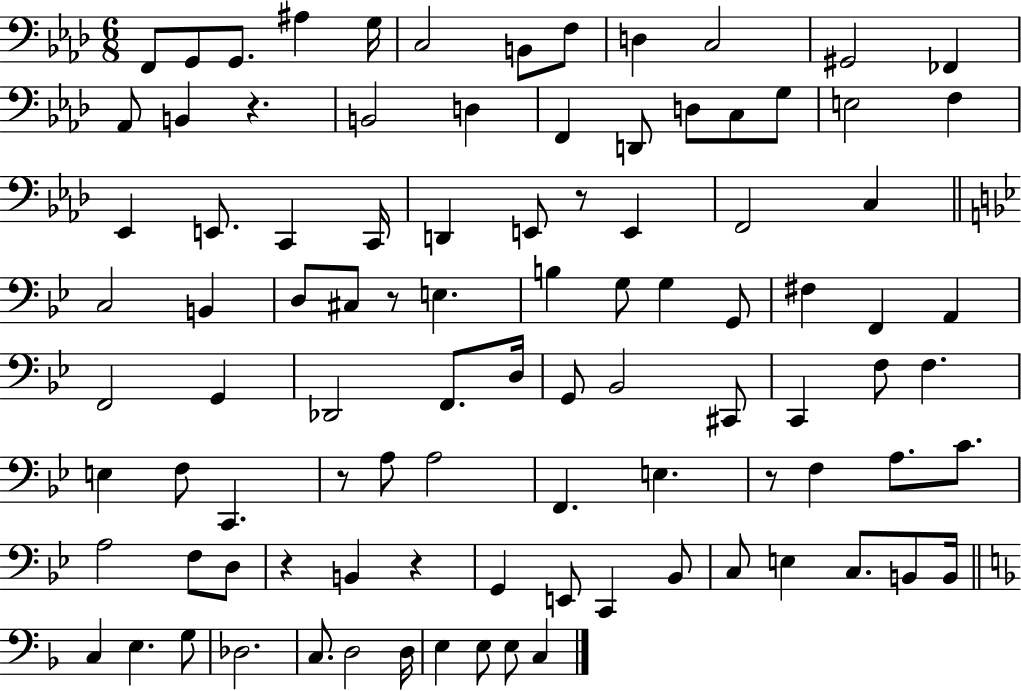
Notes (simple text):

F2/e G2/e G2/e. A#3/q G3/s C3/h B2/e F3/e D3/q C3/h G#2/h Fb2/q Ab2/e B2/q R/q. B2/h D3/q F2/q D2/e D3/e C3/e G3/e E3/h F3/q Eb2/q E2/e. C2/q C2/s D2/q E2/e R/e E2/q F2/h C3/q C3/h B2/q D3/e C#3/e R/e E3/q. B3/q G3/e G3/q G2/e F#3/q F2/q A2/q F2/h G2/q Db2/h F2/e. D3/s G2/e Bb2/h C#2/e C2/q F3/e F3/q. E3/q F3/e C2/q. R/e A3/e A3/h F2/q. E3/q. R/e F3/q A3/e. C4/e. A3/h F3/e D3/e R/q B2/q R/q G2/q E2/e C2/q Bb2/e C3/e E3/q C3/e. B2/e B2/s C3/q E3/q. G3/e Db3/h. C3/e. D3/h D3/s E3/q E3/e E3/e C3/q